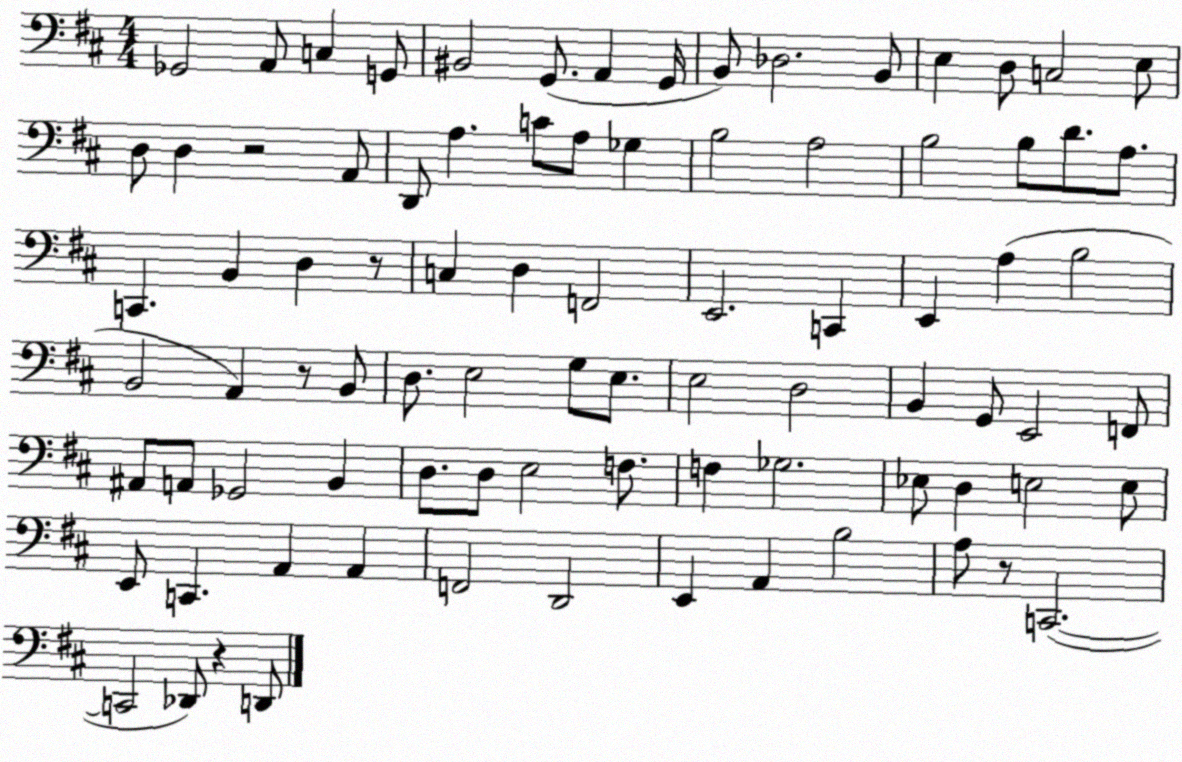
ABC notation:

X:1
T:
M:4/4
L:1/8
K:D clef=bass
_G,,4 A,, =C,2 =G,, | ^B,,4 (G,,3/2 A,,2 G,,/2 | B,,) _D,6 B,, | E,2 D, =C,4 E, |
D, D,2 z4 A,, | D,, A,3 =C A, _G,2 | B,4 A,4 | B,4 B, D3/2 A,3/2 |
=C,,3 B,,2 D,2 z | =C,2 D,2 =F,,4 | E,,6 =C,,2 | E,,2 (A,2 B,4 |
B,,4 A,,2) z B,, | D,3/2 E,4 G, E,3/2 | E,4 D,4 | B,,2 G,, E,,4 =F,, |
^A,, =A,, _G,,4 B,,2 | D,3/2 D, E,4 =F,3/2 | =F,2 _G,6 | _E, D,2 =E,4 =E, |
E,, =C,,3 A,,2 A,,2 | =F,,4 D,,4 | E,,2 A,,2 B,4 | A, z (=C,,6- |
=C,,4 _D,,) z2 =D,, |]